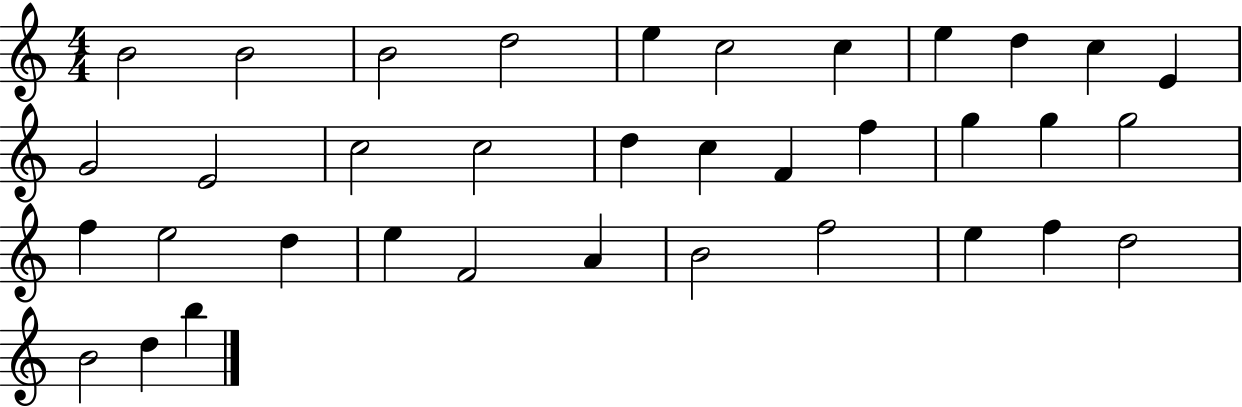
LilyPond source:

{
  \clef treble
  \numericTimeSignature
  \time 4/4
  \key c \major
  b'2 b'2 | b'2 d''2 | e''4 c''2 c''4 | e''4 d''4 c''4 e'4 | \break g'2 e'2 | c''2 c''2 | d''4 c''4 f'4 f''4 | g''4 g''4 g''2 | \break f''4 e''2 d''4 | e''4 f'2 a'4 | b'2 f''2 | e''4 f''4 d''2 | \break b'2 d''4 b''4 | \bar "|."
}